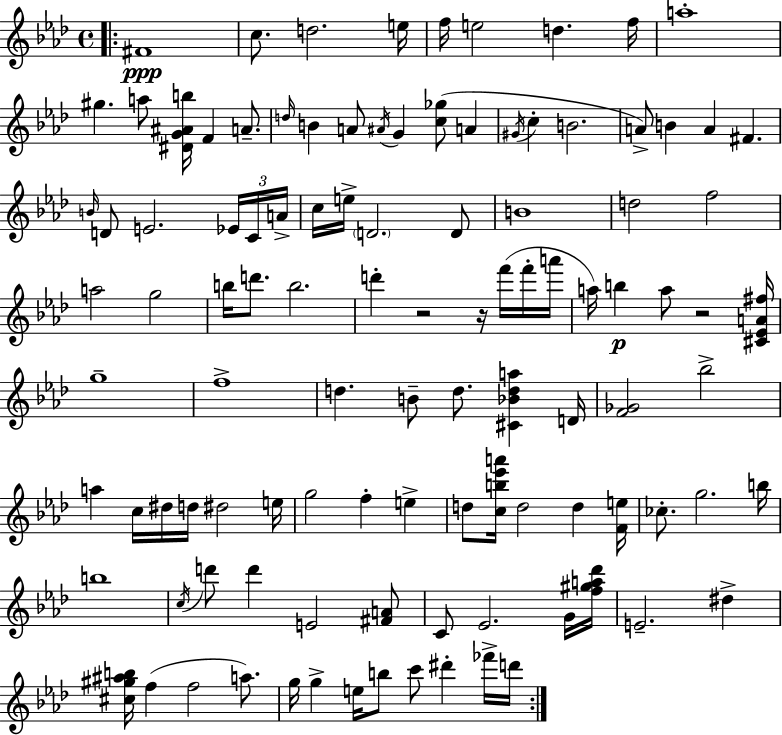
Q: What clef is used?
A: treble